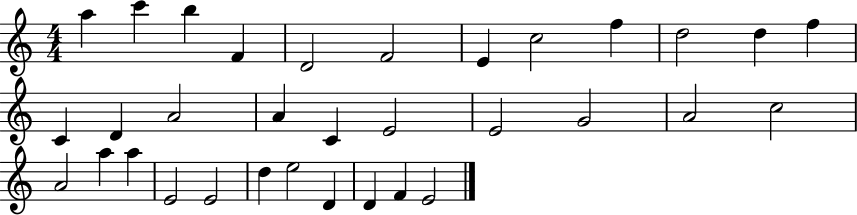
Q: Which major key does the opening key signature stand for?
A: C major